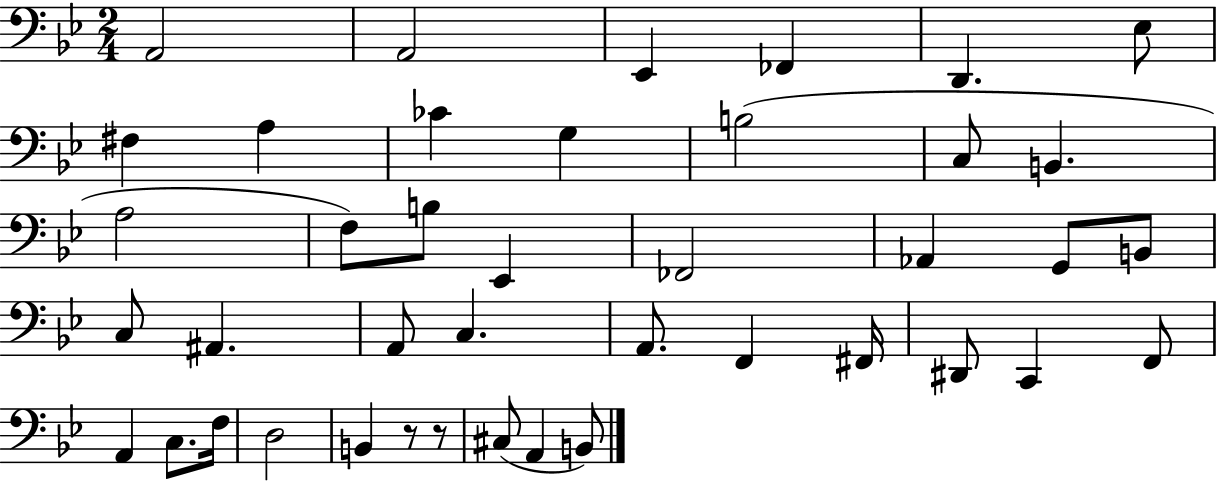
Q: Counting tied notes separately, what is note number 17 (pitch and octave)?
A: Eb2